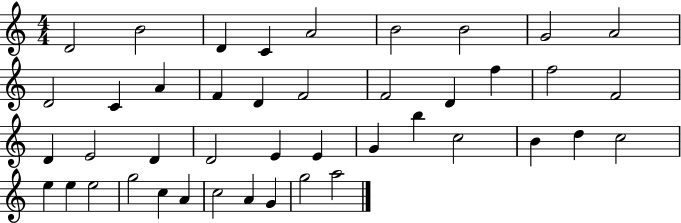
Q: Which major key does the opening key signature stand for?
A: C major